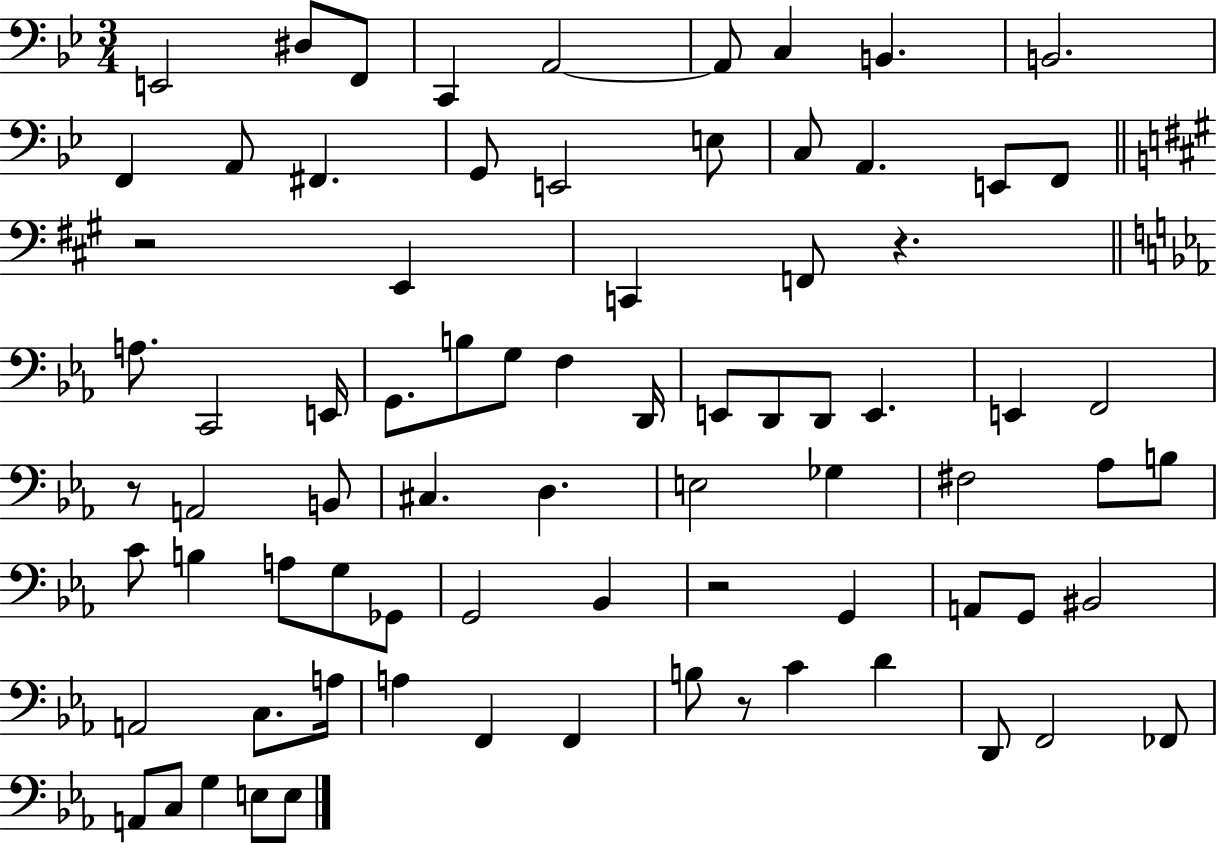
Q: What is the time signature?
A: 3/4